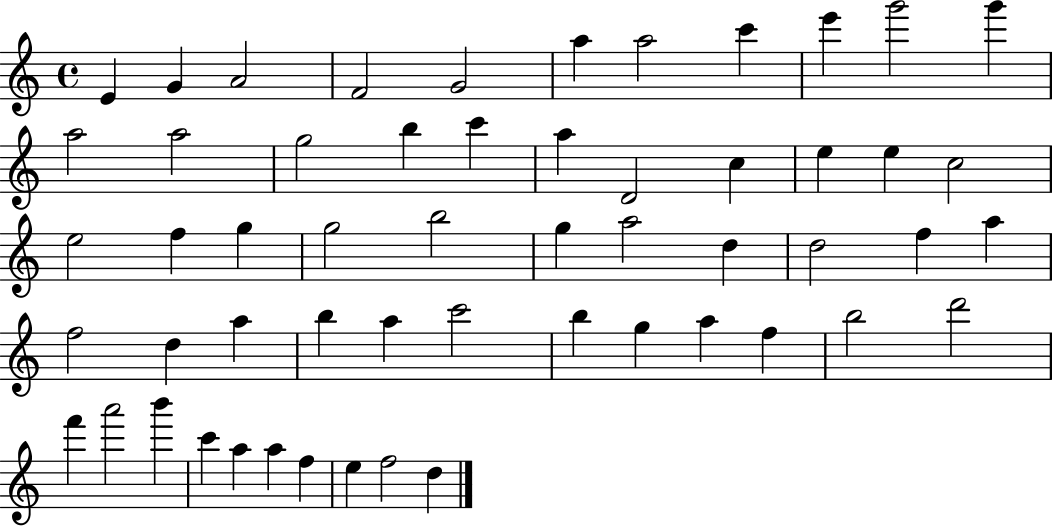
{
  \clef treble
  \time 4/4
  \defaultTimeSignature
  \key c \major
  e'4 g'4 a'2 | f'2 g'2 | a''4 a''2 c'''4 | e'''4 g'''2 g'''4 | \break a''2 a''2 | g''2 b''4 c'''4 | a''4 d'2 c''4 | e''4 e''4 c''2 | \break e''2 f''4 g''4 | g''2 b''2 | g''4 a''2 d''4 | d''2 f''4 a''4 | \break f''2 d''4 a''4 | b''4 a''4 c'''2 | b''4 g''4 a''4 f''4 | b''2 d'''2 | \break f'''4 a'''2 b'''4 | c'''4 a''4 a''4 f''4 | e''4 f''2 d''4 | \bar "|."
}